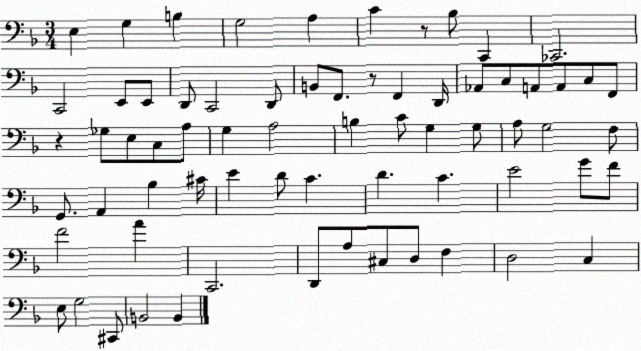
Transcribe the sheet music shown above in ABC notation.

X:1
T:
M:3/4
L:1/8
K:F clef=bass
E,2 G,2 =B,2 | G,4 A,2 | C2 z B, C,,2 | _C,,6 |
C,,4 E,, E,, | D,, C,,4 D,, | =B,, F,,3/2 z F,,2 D,,/2 | _A,, C, =A,, =A,, C, F,, |
z2 _G, E, C, A, | G,2 A,4 | =B,2 C G,2 G, | A, G,4 F, |
G,,3/2 A,,2 B,2 ^C/2 | E2 D C3 | D3 C3 | E4 G F |
F4 A2 | C,,6 | D,, A, ^C, D, F,2 | D,4 C,2 |
E, G,4 ^C,, | =B,,4 =B,,2 |]